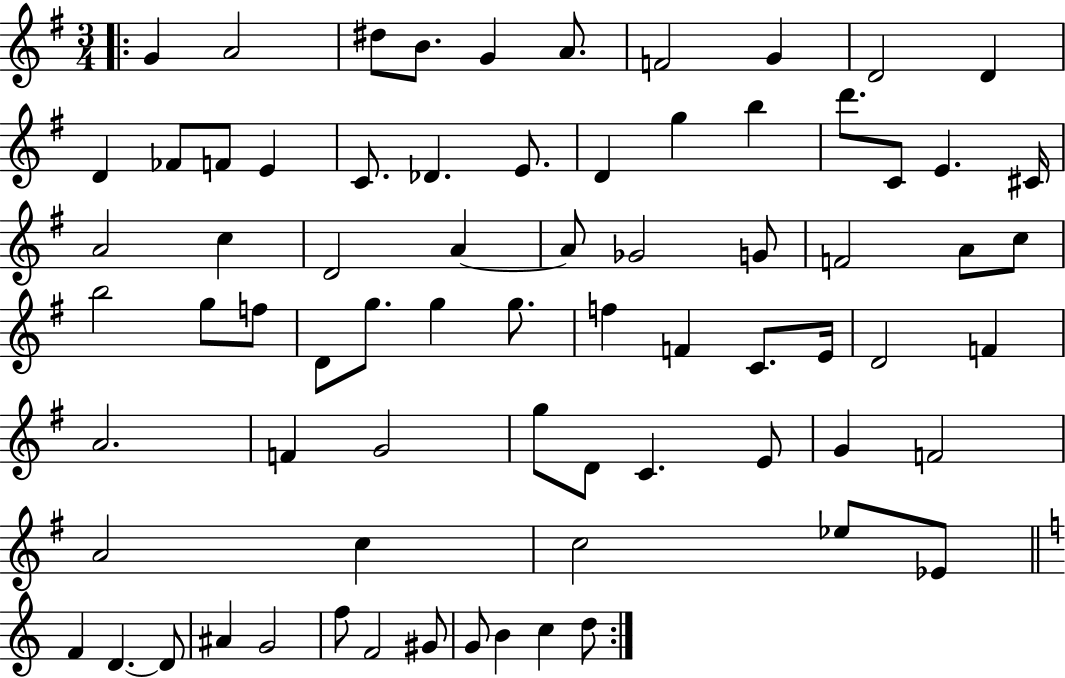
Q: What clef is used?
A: treble